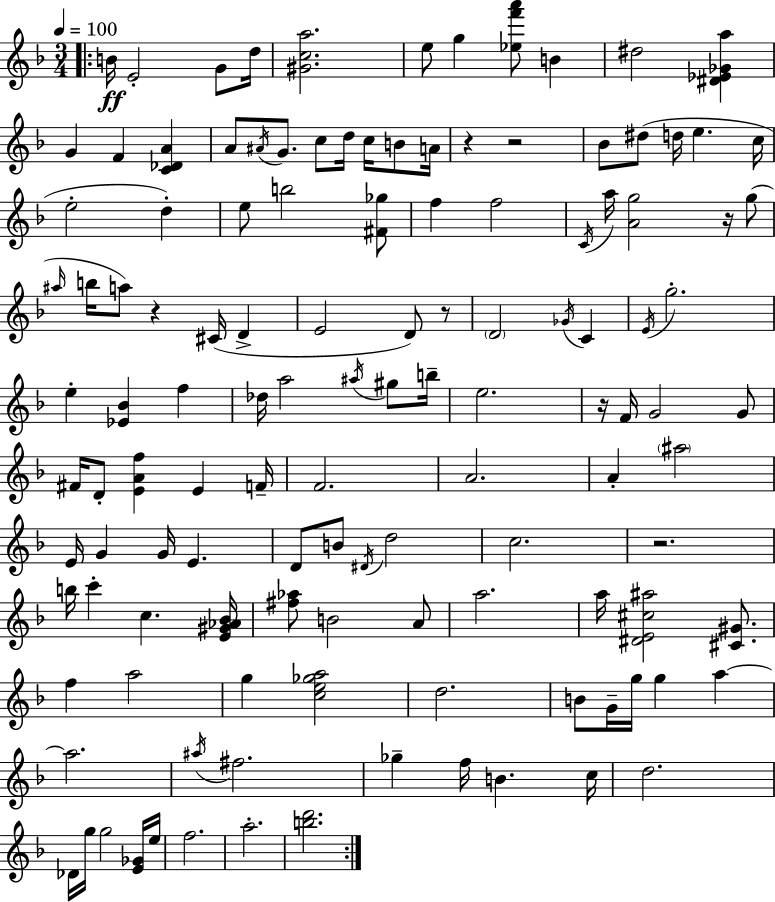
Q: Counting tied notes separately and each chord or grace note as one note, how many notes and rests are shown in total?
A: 124